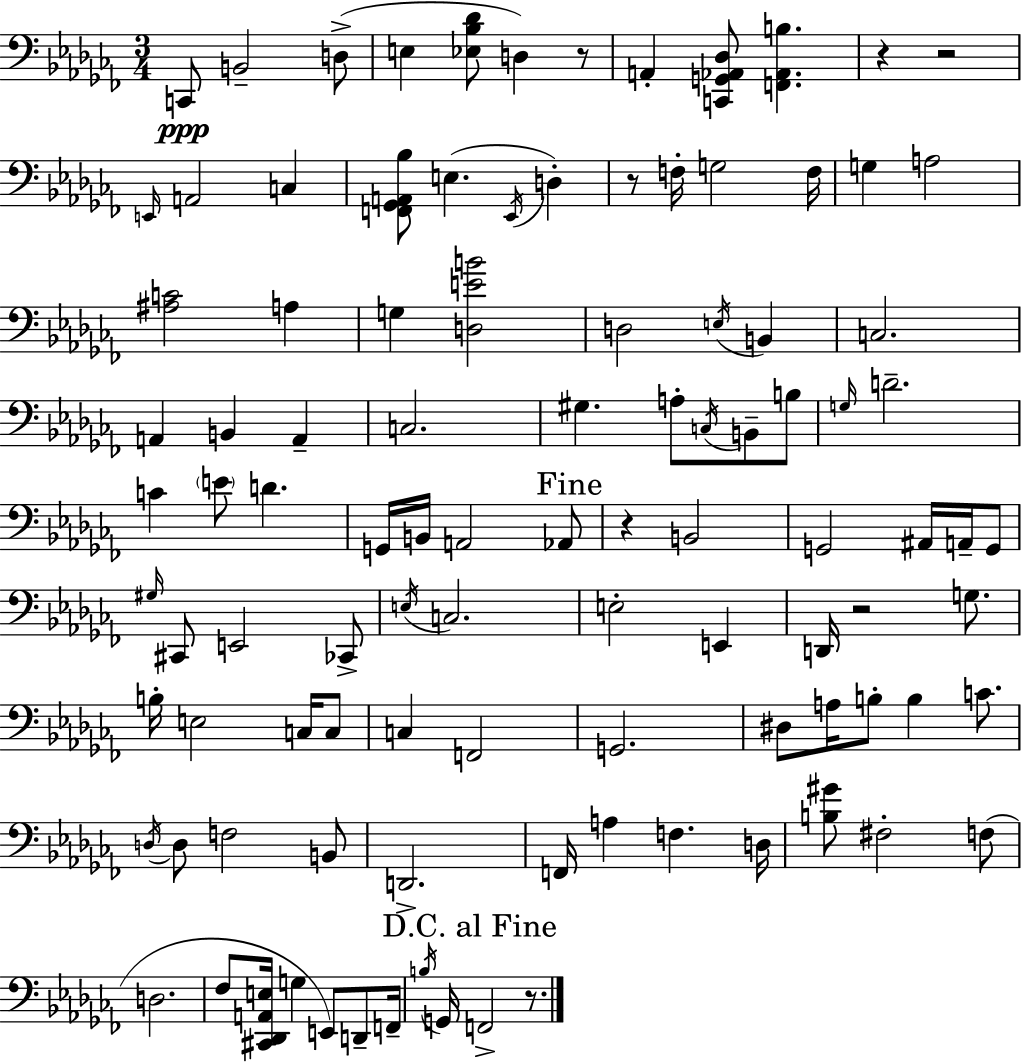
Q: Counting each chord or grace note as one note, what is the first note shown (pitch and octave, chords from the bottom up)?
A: C2